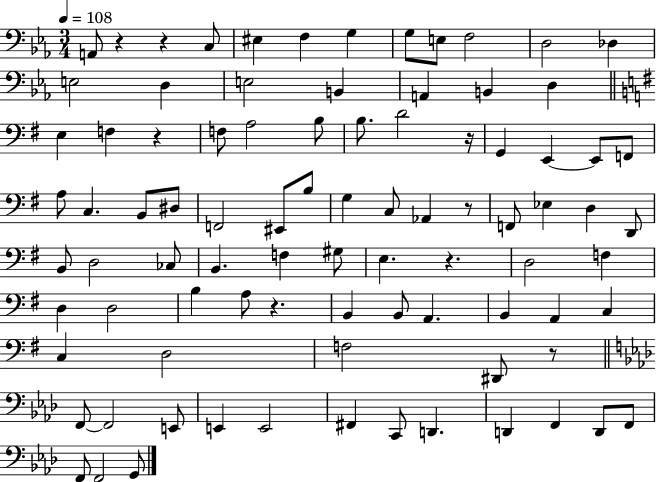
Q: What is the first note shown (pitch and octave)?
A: A2